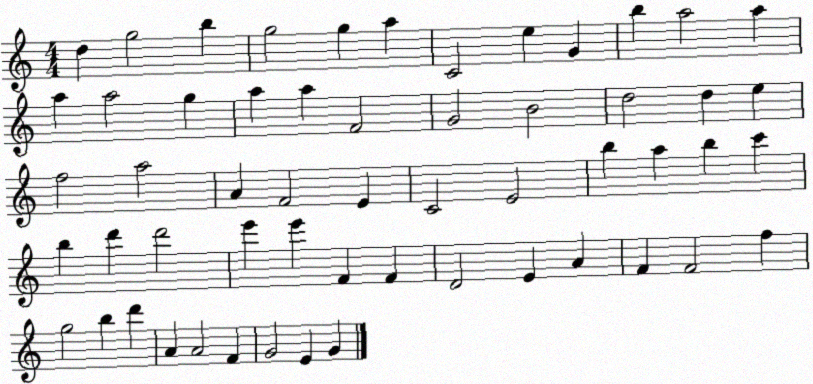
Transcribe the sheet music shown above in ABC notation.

X:1
T:
M:4/4
L:1/8
K:C
d2 g4 b2 | g4 g2 a2 | C4 e2 G2 | b2 a4 a2 |
a2 a4 g2 | a2 a2 F4 | G4 B4 | d4 d2 e2 |
f4 a4 | A2 F4 E2 | C4 E4 | b2 a2 b2 c'2 |
b2 d'2 d'4 | e'2 e'2 F2 F2 | D4 E2 A2 | F2 F4 f2 |
g4 b2 d'2 | A2 A4 F2 | G4 E2 G2 |]